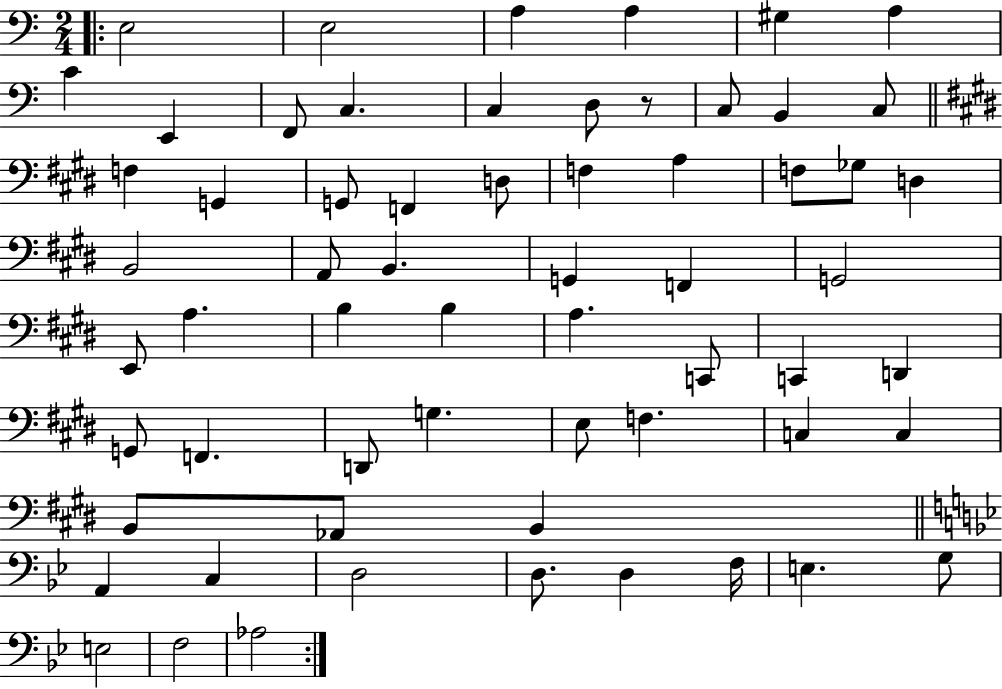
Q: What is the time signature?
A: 2/4